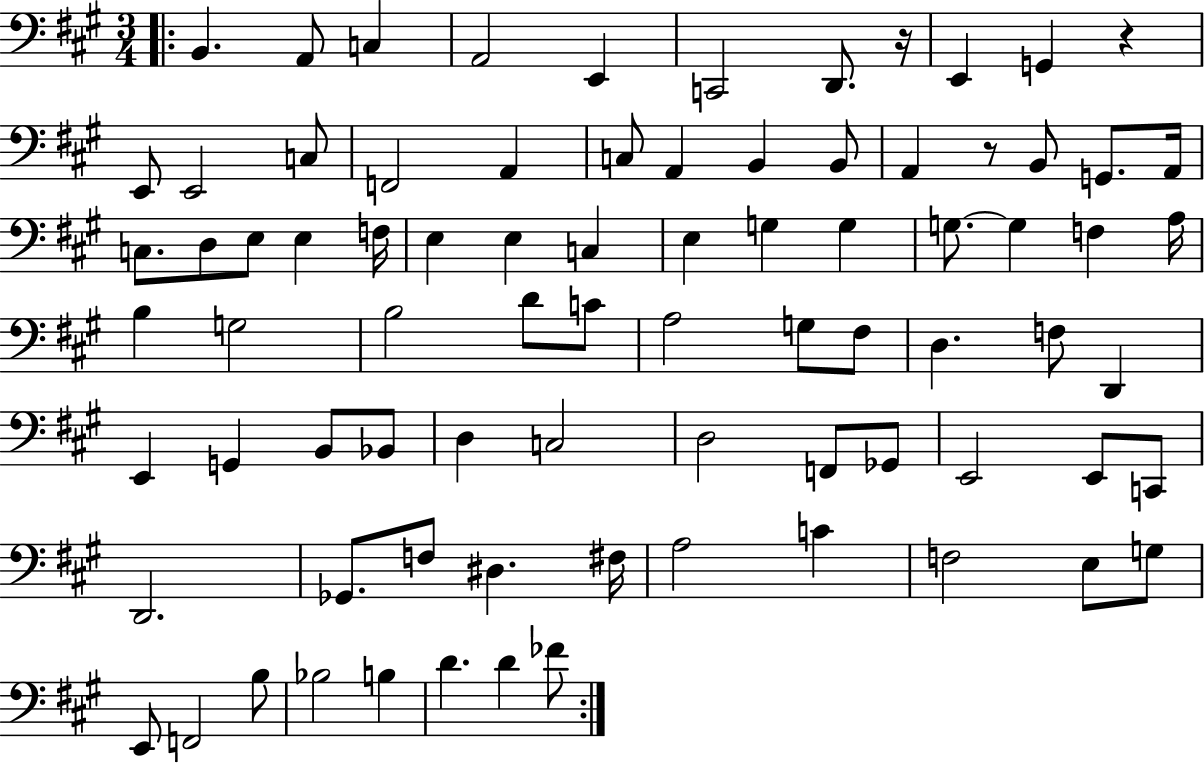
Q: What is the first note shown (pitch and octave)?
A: B2